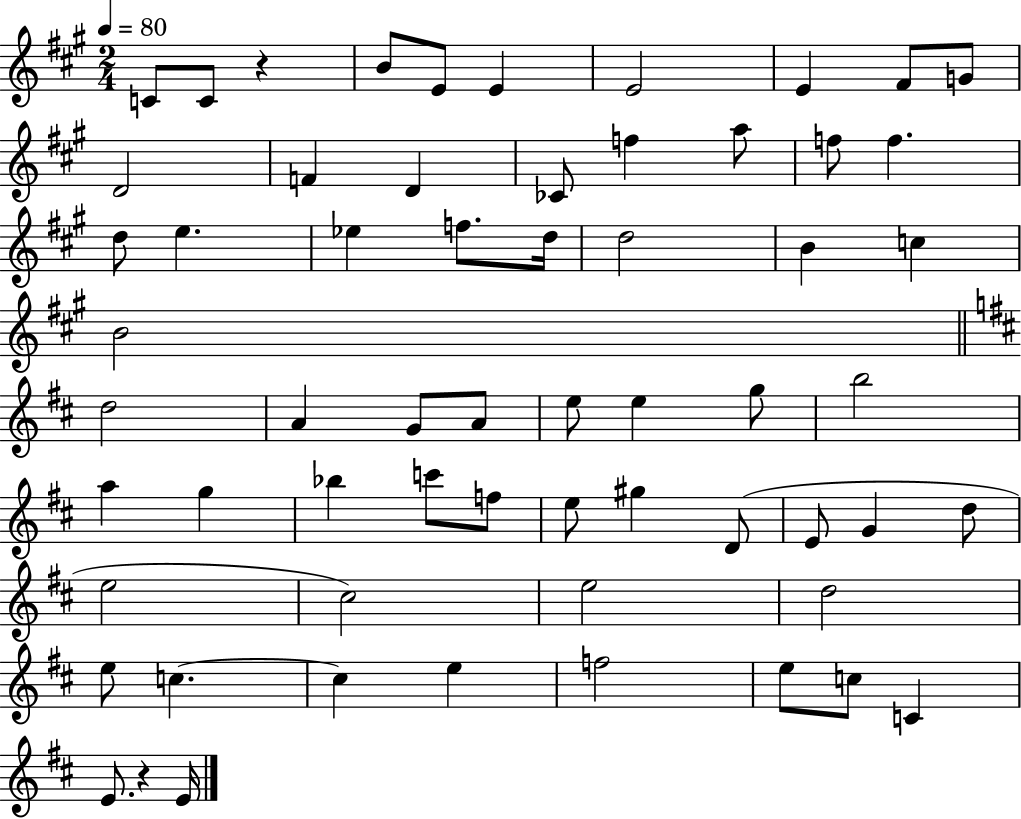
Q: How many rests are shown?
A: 2